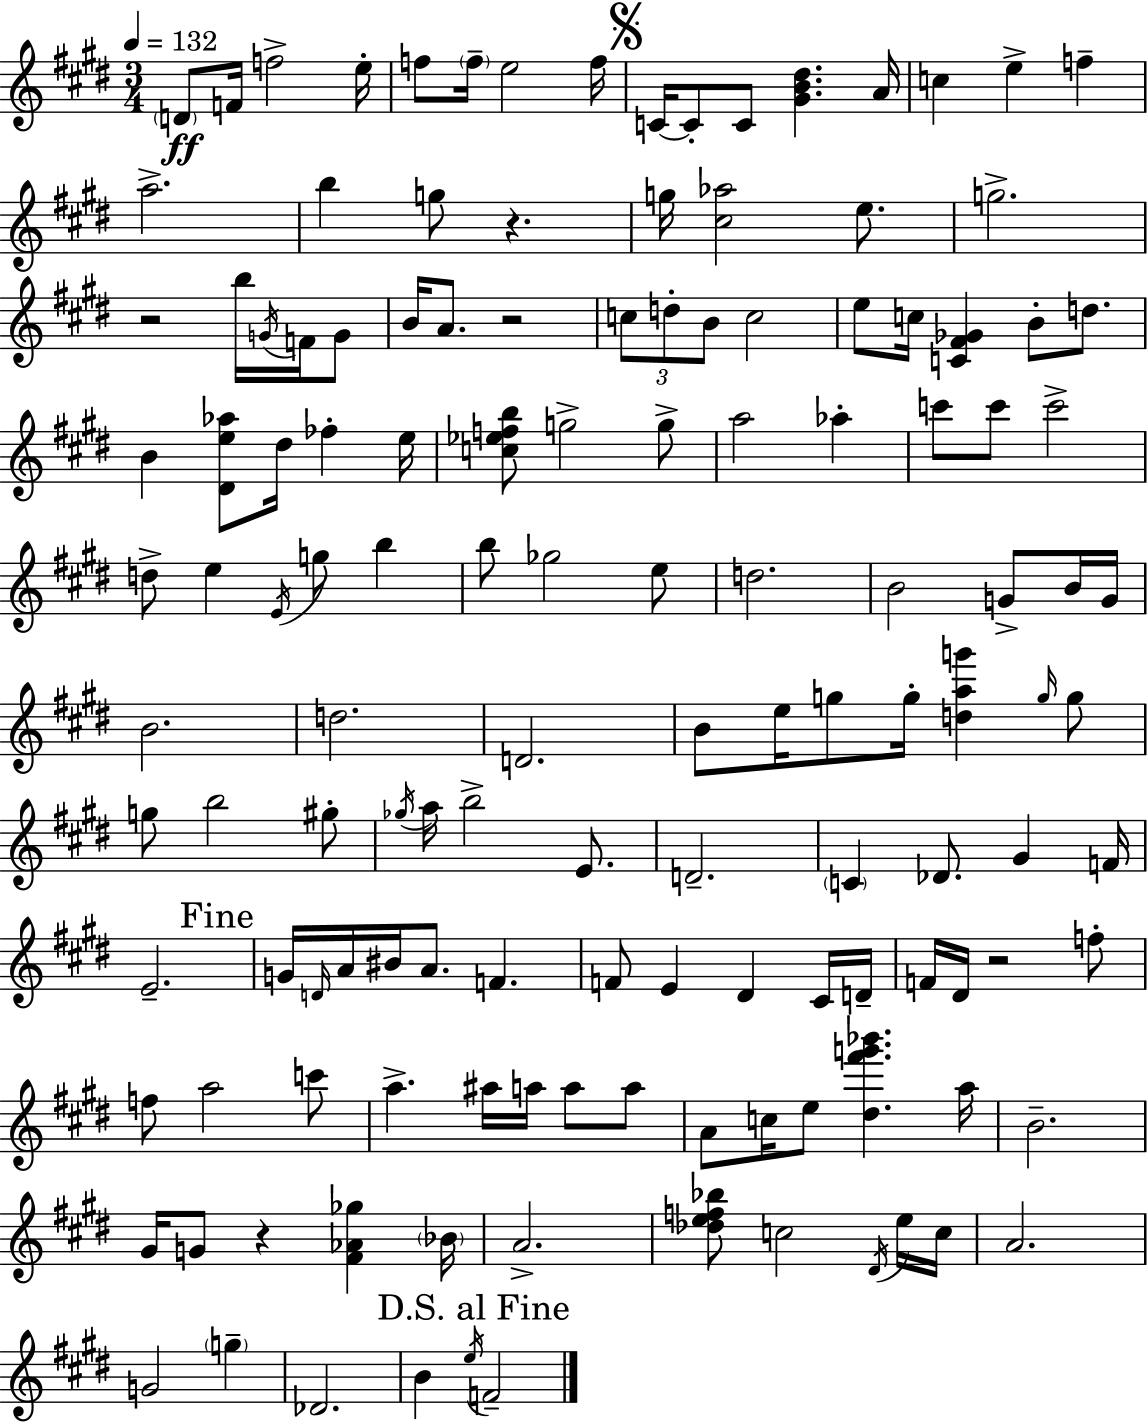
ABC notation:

X:1
T:
M:3/4
L:1/8
Q:1/4=132
K:E
!ff!=D =F/2 !accent!=f4 .e/2 | =f !tenuto!=f/2 e4 =f/2 !segno!| =C/2- .=C =C [GBd]3 A/2 | =c2 !accent!e2 !tenuto!=f2 |
!accent!a6 | b2 =g z3 | =g/2 [c_a]4 e3/2 | !accent!=g6 |
z4 b/2 {/=G/2} =F/2 =G | B/2 A3/2 z4 | (3=c .=d B =c4 | e =c/2 [=CF_G]2 .B =d3/2 |
B2 [De_a] d/2 ._f2 e/2 | [=c_e=fb] !accent!=g4 !accent!=g | a4 ._a2 | =c' =c' !accent!=c'4 |
!accent!=d e2 {/E/2} =g b2 | b _g4 e | =d6 | B4 !accent!=G B/2 =G/2 |
B6 | =d6 | =D6 | B e/2 =g .=g/2 [=da=g']2 {=g/2} =g |
=g b4 .^g | {/_g/2} a/2 !accent!b4 E3/2 | !tenuto!=D6 | =C2 _D3/2 G2 =F/2 |
!tenuto!E6 "^Fine"| =G/2 {=D/2} A/2 ^B/2 A3/2 =F3 | =F E2 D2 C/2 !tenuto!=D/2 | =F/2 D/2 z4 .=f |
=f a4 =c' | !accent!a3 ^a/2 =a/2 =a =a | A =c/2 e [df'=g'_b']3 a/2 | !tenuto!B6 |
G/2 =G z2 [F_A_g]2 _B/2 | !accent!A6 | [_de=f_b] =c4 {/^D/2} e/2 =c/2 | A6 |
=G4 !tenuto!=g2 | _D6 | B2 {/e/2} !tenuto!=F4 "^D.S. al Fine"|]